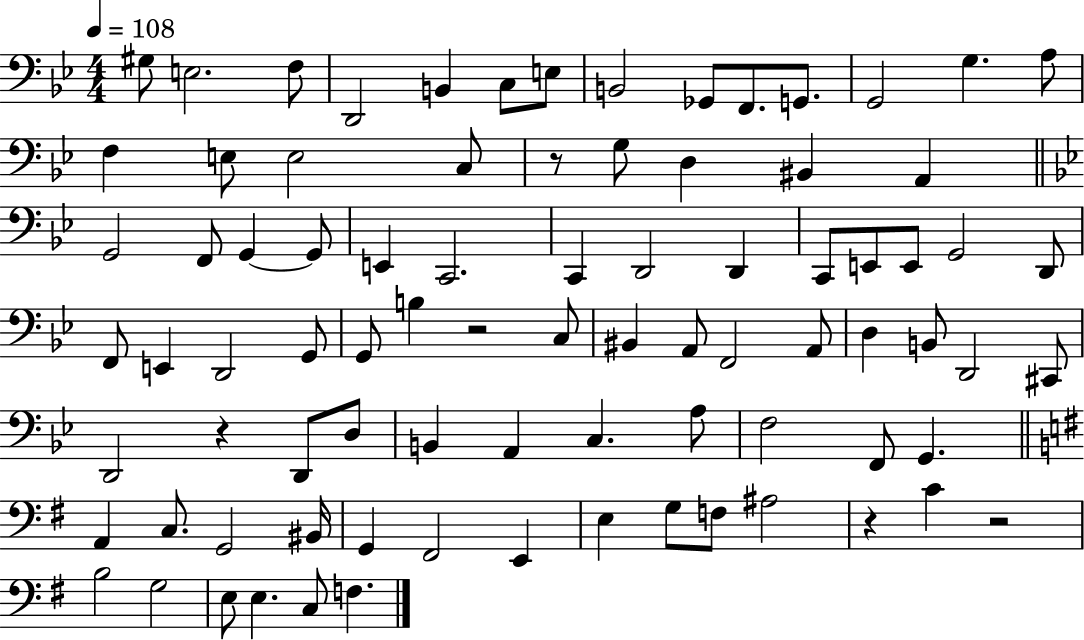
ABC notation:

X:1
T:
M:4/4
L:1/8
Q:1/4=108
K:Bb clef=bass
^G, =E,6 F, | D,,4 =B,,2 C, =E, | =B,,4 _G,, F,,3/2 =G,,3/2 | G,,4 G,3 A, |
F,2 =E, =E,4 C, | z G, D,2 ^B,,2 A,,2 ||
K:Bb clef=bass
G,,4 F,, G,,2- G,, | =E,,2 C,,6 | C,,2 D,,4 D,,2 | C,, =E,, =E,, G,,4 D,, |
F,, =E,,2 D,,4 G,, | G,, =B,2 z4 C, | ^B,,2 A,, F,,4 A,, | D,2 =B,, D,,4 ^C,, |
D,,4 z2 D,, D, | =B,,2 A,,2 C,3 A, | F,4 F,, G,,3 ||
K:G clef=bass
A,,2 C,3/2 G,,4 ^B,,/2 | G,,2 F,,4 E,,2 | E,2 G, =F, ^A,4 | z2 C2 z4 |
B,4 G,4 | E, E,3 C, =F,3 |]